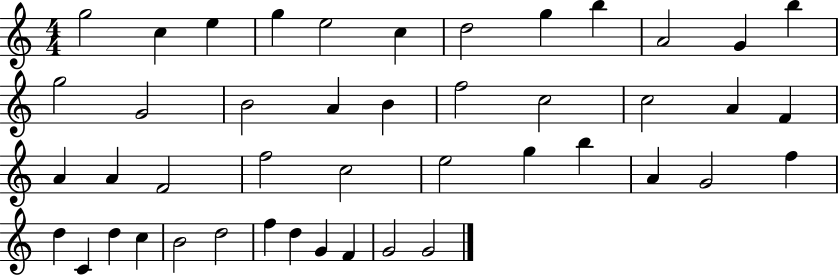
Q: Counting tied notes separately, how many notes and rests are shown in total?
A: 45